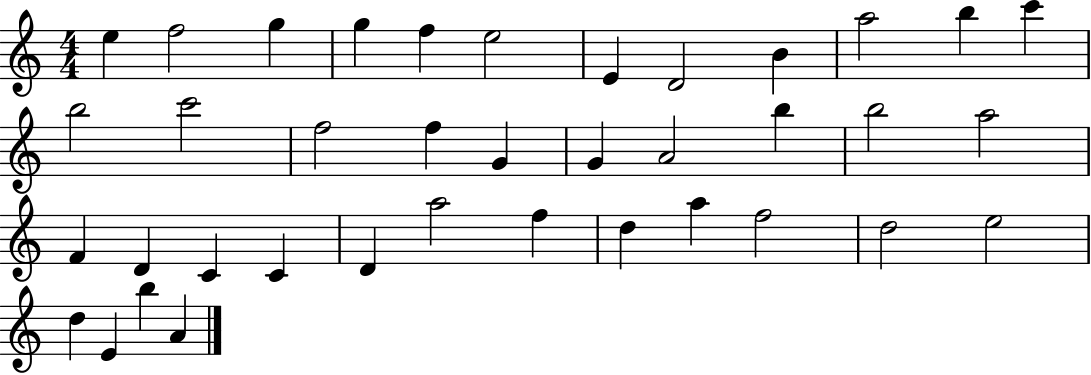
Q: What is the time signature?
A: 4/4